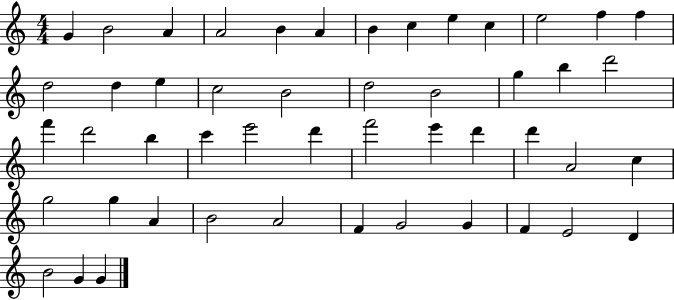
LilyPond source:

{
  \clef treble
  \numericTimeSignature
  \time 4/4
  \key c \major
  g'4 b'2 a'4 | a'2 b'4 a'4 | b'4 c''4 e''4 c''4 | e''2 f''4 f''4 | \break d''2 d''4 e''4 | c''2 b'2 | d''2 b'2 | g''4 b''4 d'''2 | \break f'''4 d'''2 b''4 | c'''4 e'''2 d'''4 | f'''2 e'''4 d'''4 | d'''4 a'2 c''4 | \break g''2 g''4 a'4 | b'2 a'2 | f'4 g'2 g'4 | f'4 e'2 d'4 | \break b'2 g'4 g'4 | \bar "|."
}